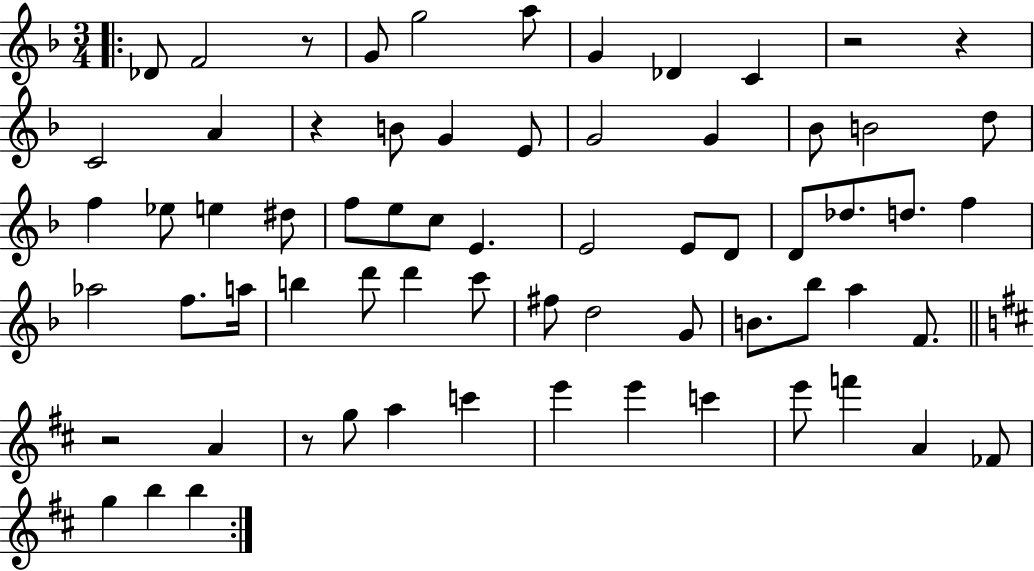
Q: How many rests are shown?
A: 6